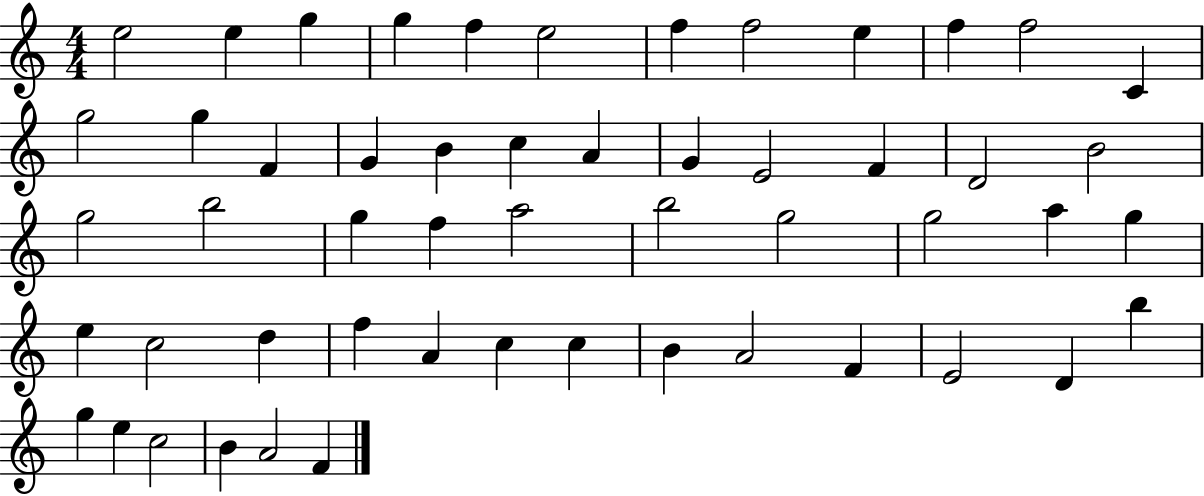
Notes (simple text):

E5/h E5/q G5/q G5/q F5/q E5/h F5/q F5/h E5/q F5/q F5/h C4/q G5/h G5/q F4/q G4/q B4/q C5/q A4/q G4/q E4/h F4/q D4/h B4/h G5/h B5/h G5/q F5/q A5/h B5/h G5/h G5/h A5/q G5/q E5/q C5/h D5/q F5/q A4/q C5/q C5/q B4/q A4/h F4/q E4/h D4/q B5/q G5/q E5/q C5/h B4/q A4/h F4/q